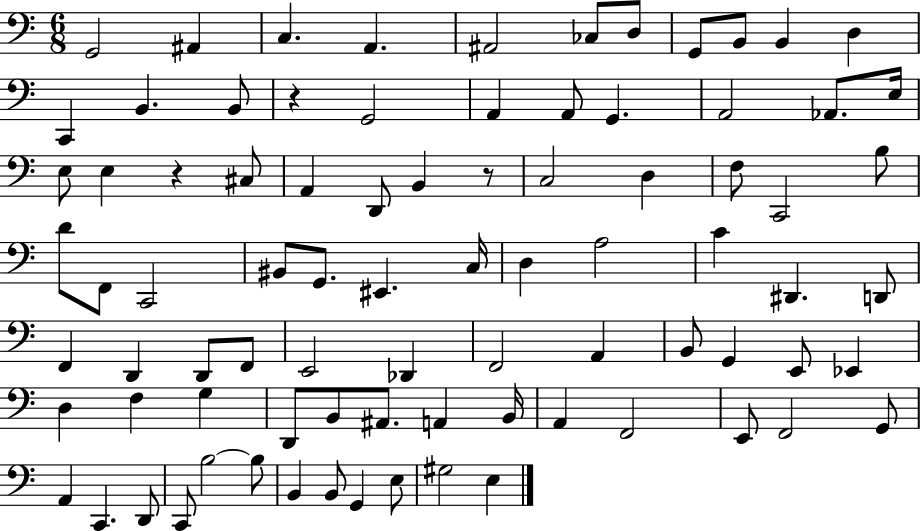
G2/h A#2/q C3/q. A2/q. A#2/h Cb3/e D3/e G2/e B2/e B2/q D3/q C2/q B2/q. B2/e R/q G2/h A2/q A2/e G2/q. A2/h Ab2/e. E3/s E3/e E3/q R/q C#3/e A2/q D2/e B2/q R/e C3/h D3/q F3/e C2/h B3/e D4/e F2/e C2/h B#2/e G2/e. E#2/q. C3/s D3/q A3/h C4/q D#2/q. D2/e F2/q D2/q D2/e F2/e E2/h Db2/q F2/h A2/q B2/e G2/q E2/e Eb2/q D3/q F3/q G3/q D2/e B2/e A#2/e. A2/q B2/s A2/q F2/h E2/e F2/h G2/e A2/q C2/q. D2/e C2/e B3/h B3/e B2/q B2/e G2/q E3/e G#3/h E3/q